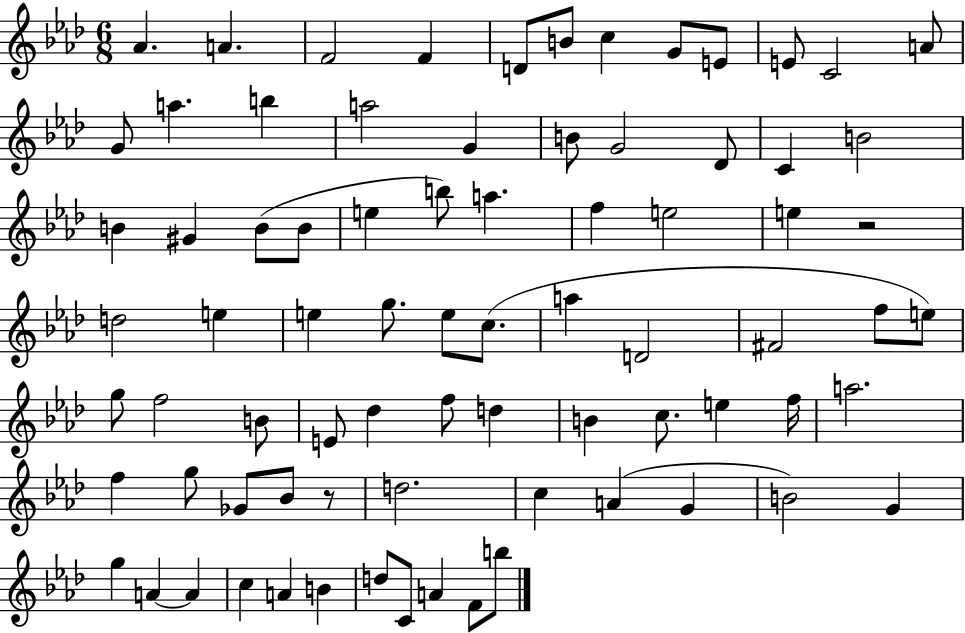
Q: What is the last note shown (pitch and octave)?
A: B5